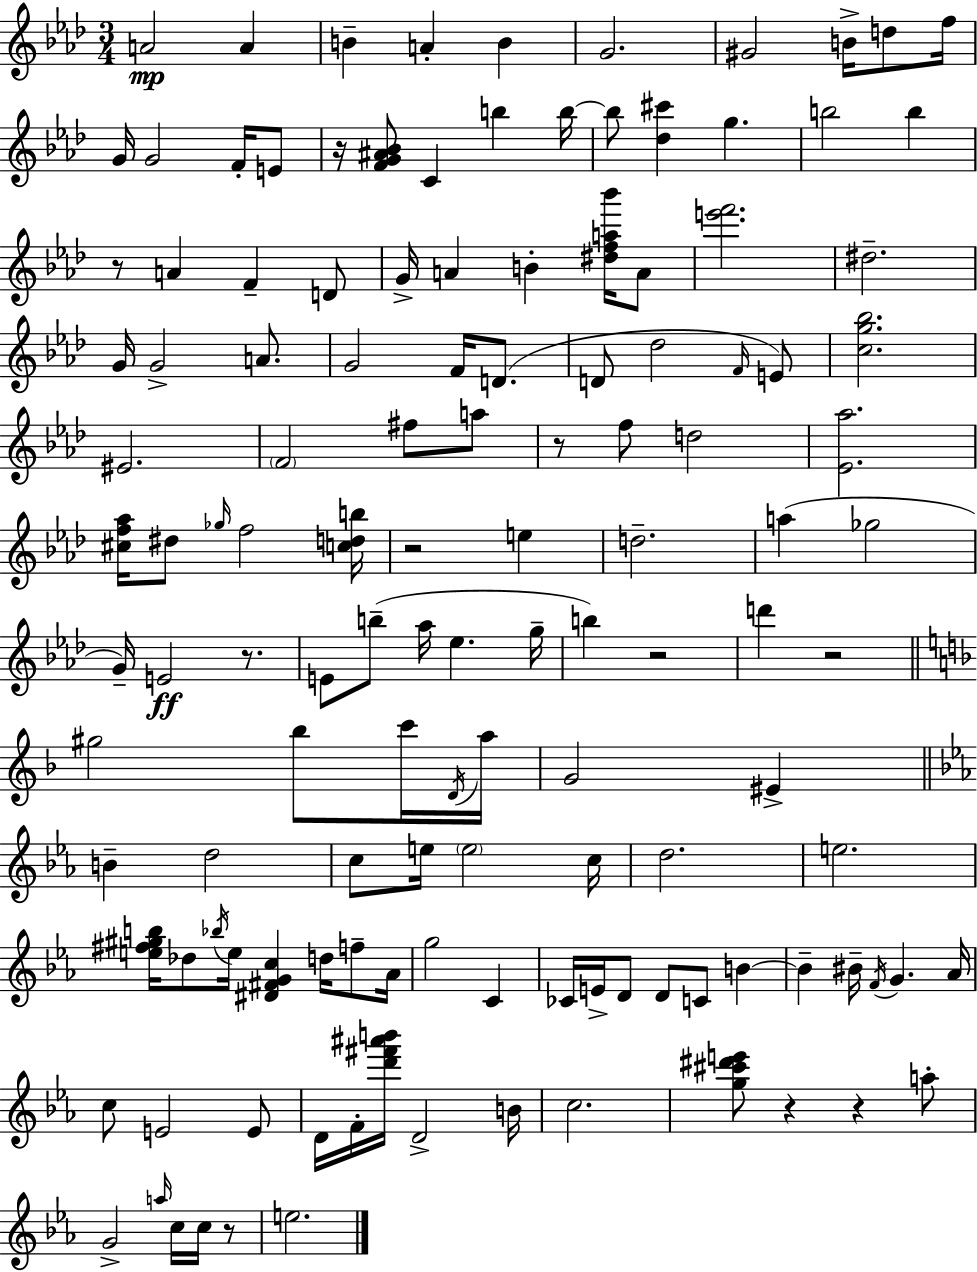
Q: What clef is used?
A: treble